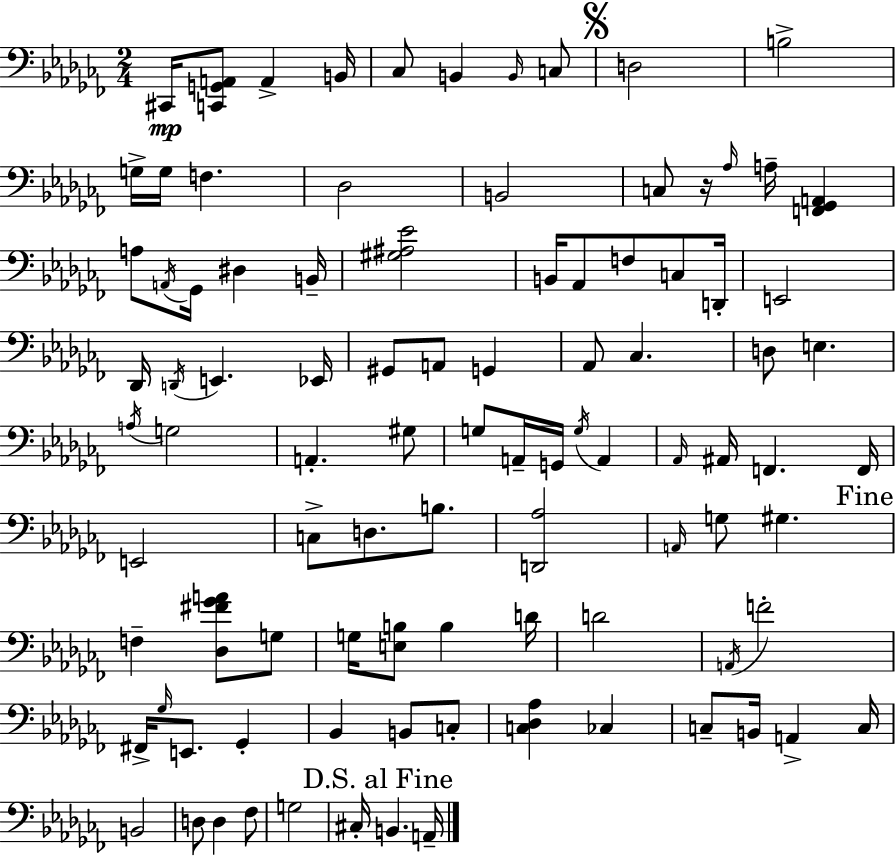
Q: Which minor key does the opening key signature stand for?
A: Ab minor